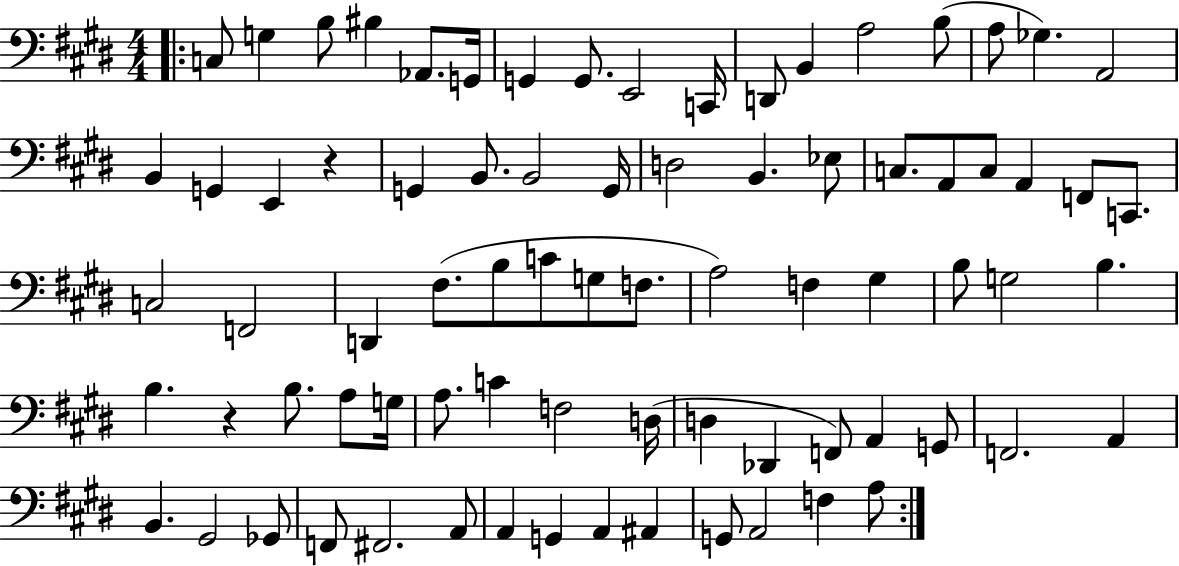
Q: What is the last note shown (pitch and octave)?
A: A3